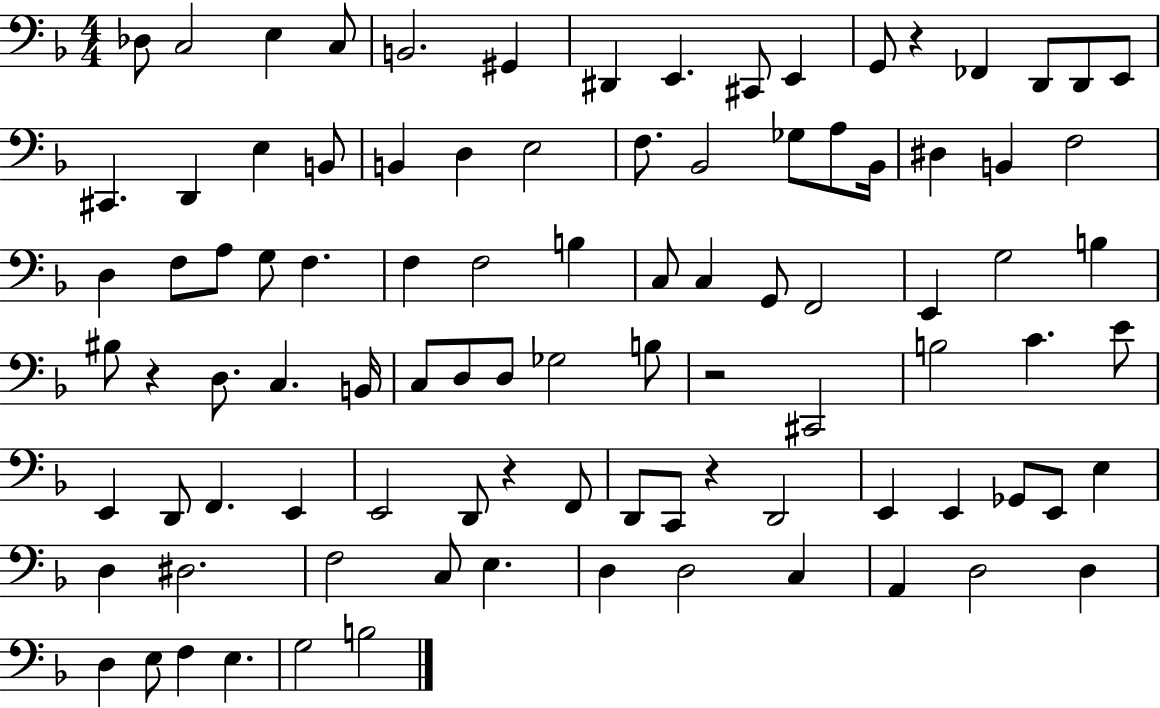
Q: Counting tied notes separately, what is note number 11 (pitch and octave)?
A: G2